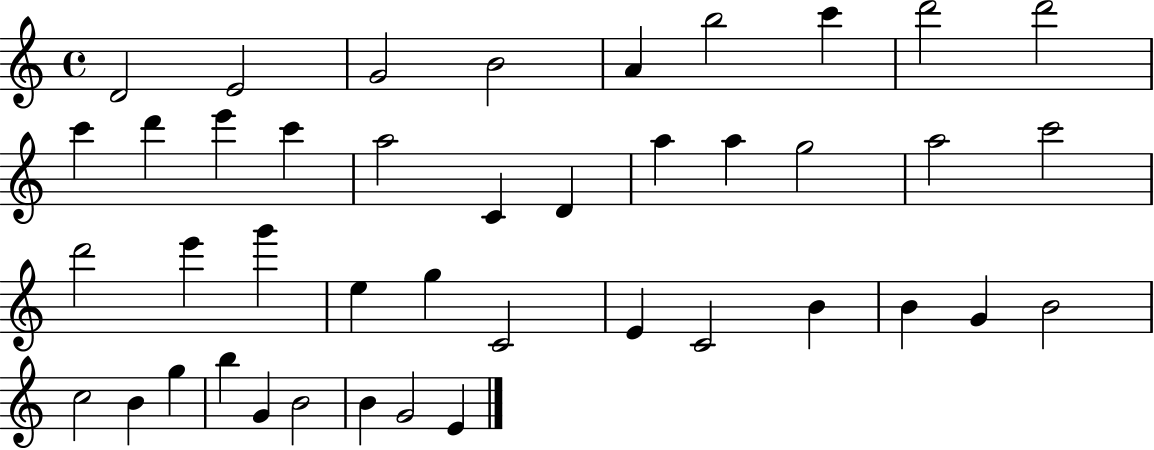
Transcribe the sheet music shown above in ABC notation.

X:1
T:
M:C
L:1/8
K:C
D4 E4 | G4 B4 | A2 b4 c'2 | d'4 d'4 |
c'2 d'2 e'2 c'2 | a4 C2 D2 | a2 a2 g4 | a4 c'4 |
d'4 e'2 g'2 | e2 g2 C4 | E2 C4 B2 | B2 G2 B4 |
c4 B2 g2 | b2 G2 B4 | B2 G4 E2 |]